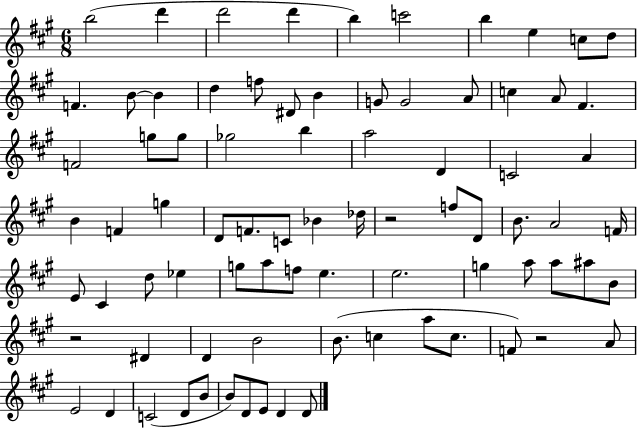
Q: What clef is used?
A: treble